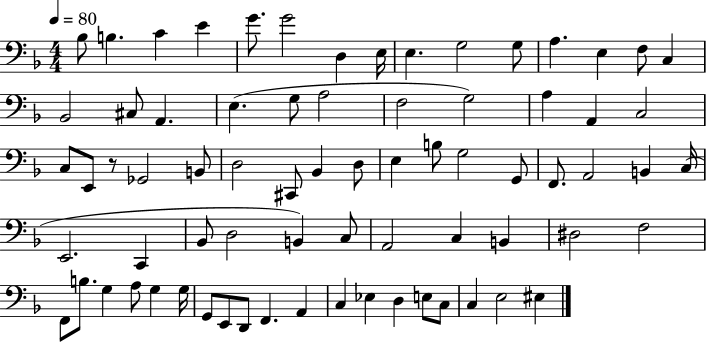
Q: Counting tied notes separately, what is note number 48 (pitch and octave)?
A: C3